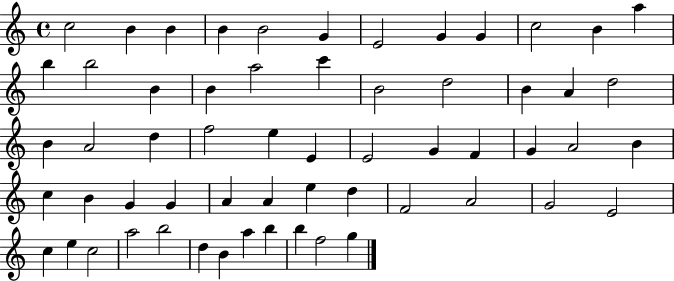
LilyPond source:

{
  \clef treble
  \time 4/4
  \defaultTimeSignature
  \key c \major
  c''2 b'4 b'4 | b'4 b'2 g'4 | e'2 g'4 g'4 | c''2 b'4 a''4 | \break b''4 b''2 b'4 | b'4 a''2 c'''4 | b'2 d''2 | b'4 a'4 d''2 | \break b'4 a'2 d''4 | f''2 e''4 e'4 | e'2 g'4 f'4 | g'4 a'2 b'4 | \break c''4 b'4 g'4 g'4 | a'4 a'4 e''4 d''4 | f'2 a'2 | g'2 e'2 | \break c''4 e''4 c''2 | a''2 b''2 | d''4 b'4 a''4 b''4 | b''4 f''2 g''4 | \break \bar "|."
}